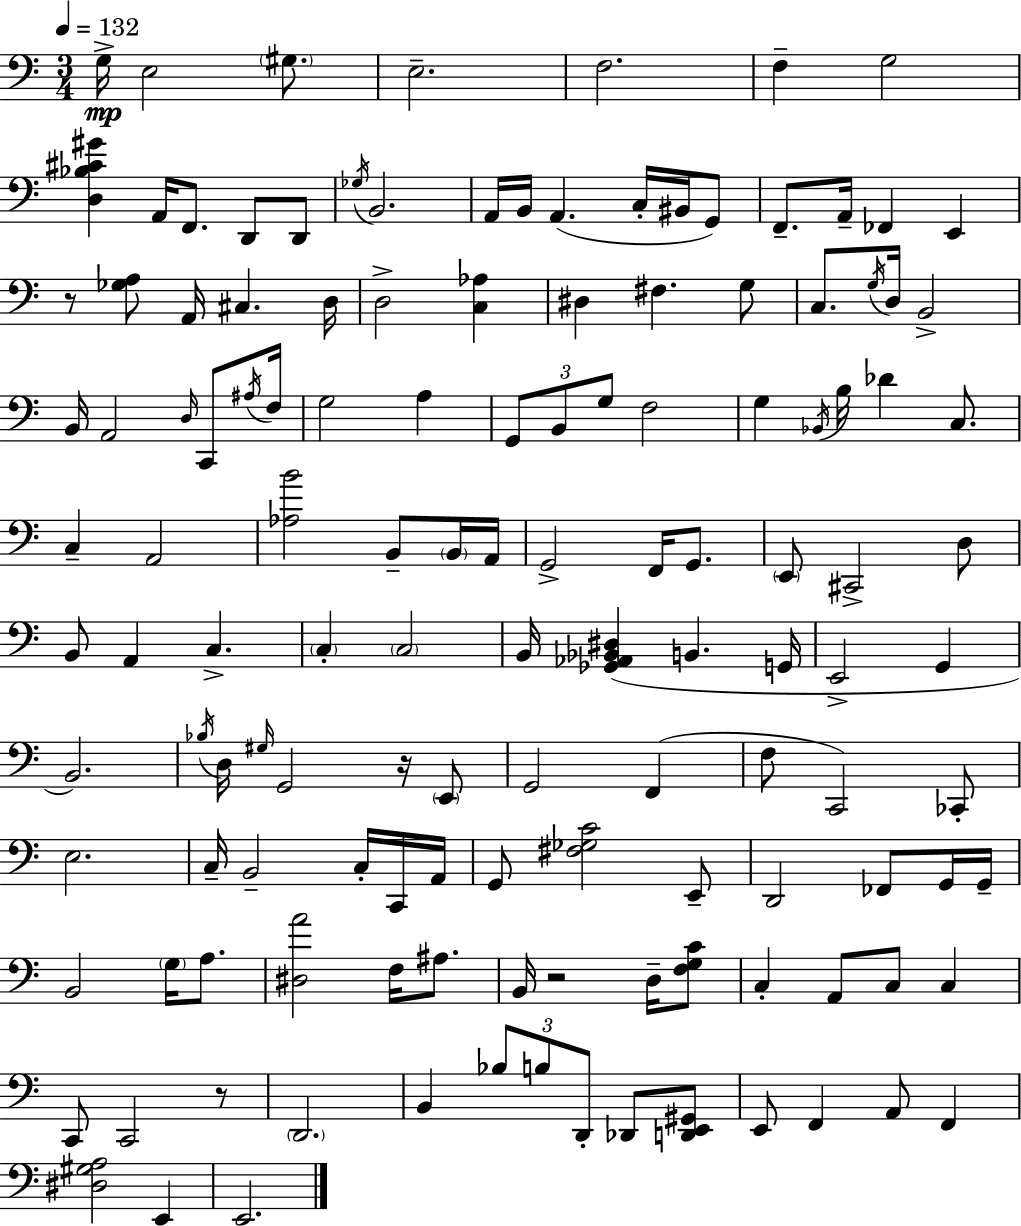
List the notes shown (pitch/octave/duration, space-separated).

G3/s E3/h G#3/e. E3/h. F3/h. F3/q G3/h [D3,Bb3,C#4,G#4]/q A2/s F2/e. D2/e D2/e {Gb3/s} B2/h. A2/s B2/s A2/q. C3/s B#2/s G2/e F2/e. A2/s Fb2/q E2/q R/e [Gb3,A3]/e A2/s C#3/q. D3/s D3/h [C3,Ab3]/q D#3/q F#3/q. G3/e C3/e. {G3/s} D3/s B2/h B2/s A2/h {D3/s} C2/e {A#3/s} F3/s G3/h A3/q 3(G2/e B2/e G3/e) F3/h G3/q {Bb2/s} B3/s Db4/q C3/e. C3/q A2/h [Ab3,B4]/h B2/e B2/s A2/s G2/h F2/s G2/e. E2/e C#2/h D3/e B2/e A2/q C3/q. C3/q C3/h B2/s [Gb2,Ab2,Bb2,D#3]/q B2/q. G2/s E2/h G2/q B2/h. {Bb3/s} D3/s {G#3/s} G2/h R/s E2/e G2/h F2/q F3/e C2/h Cb2/e E3/h. C3/s B2/h C3/s C2/s A2/s G2/e [F#3,Gb3,C4]/h E2/e D2/h Fb2/e G2/s G2/s B2/h G3/s A3/e. [D#3,A4]/h F3/s A#3/e. B2/s R/h D3/s [F3,G3,C4]/e C3/q A2/e C3/e C3/q C2/e C2/h R/e D2/h. B2/q 3(Bb3/e B3/e D2/e) Db2/e [D2,E2,G#2]/e E2/e F2/q A2/e F2/q [D#3,G#3,A3]/h E2/q E2/h.